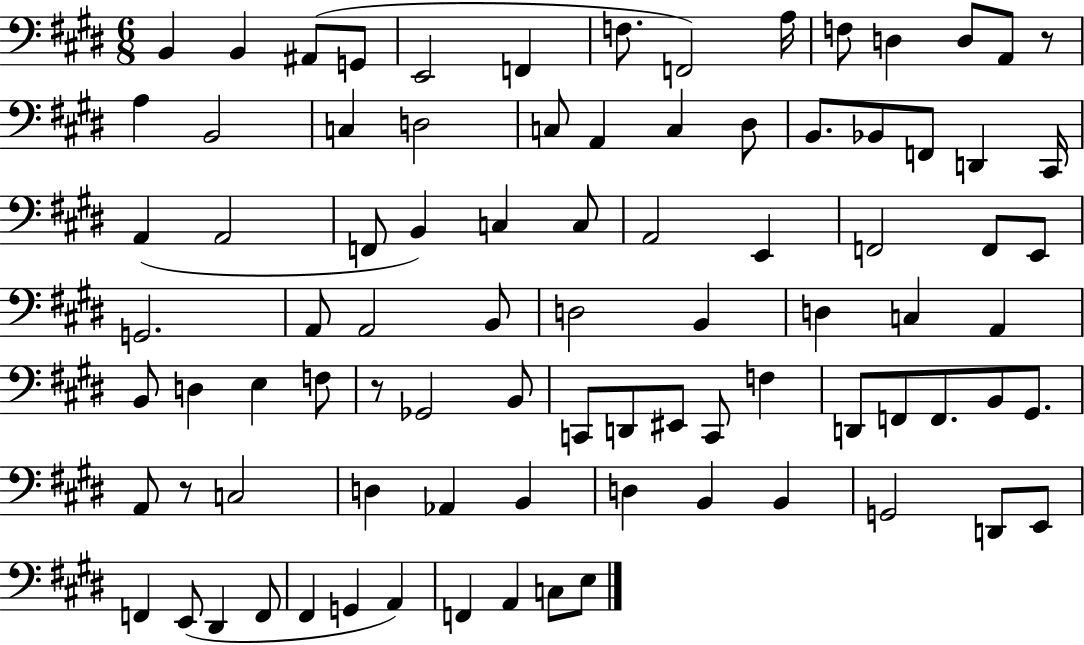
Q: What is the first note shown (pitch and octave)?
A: B2